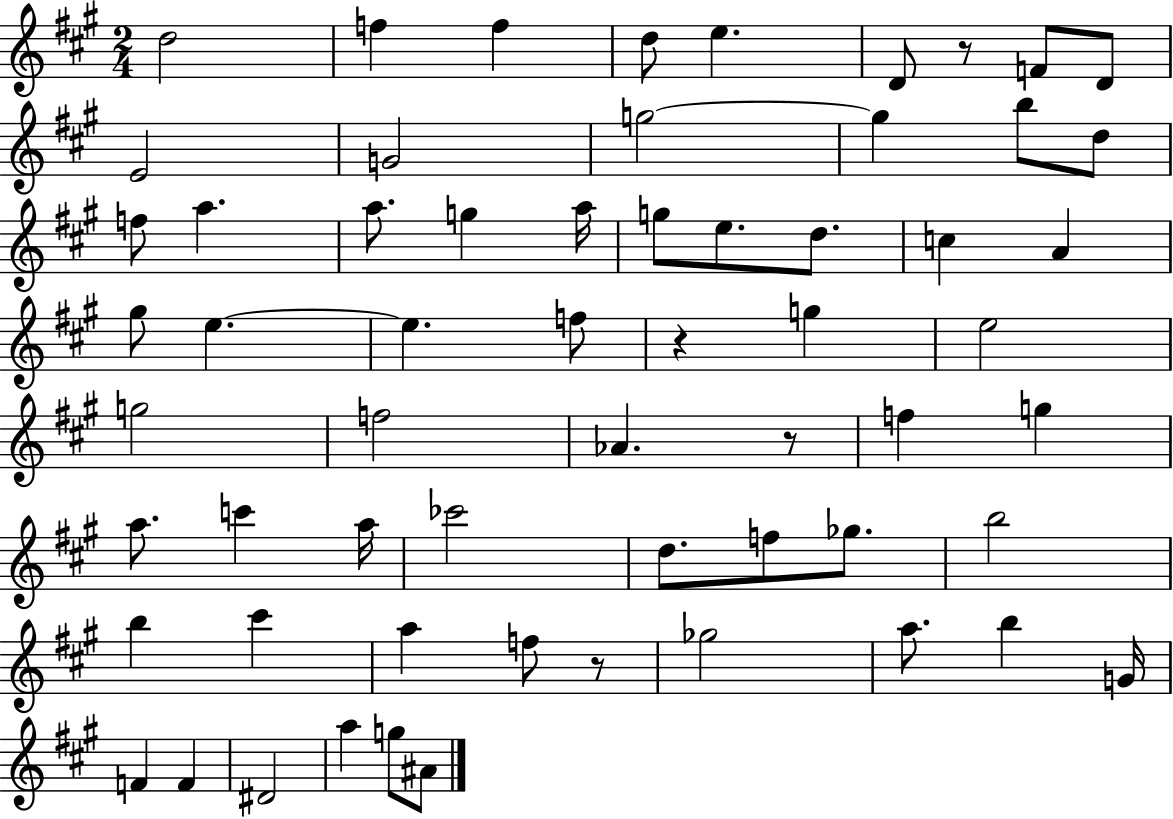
{
  \clef treble
  \numericTimeSignature
  \time 2/4
  \key a \major
  d''2 | f''4 f''4 | d''8 e''4. | d'8 r8 f'8 d'8 | \break e'2 | g'2 | g''2~ | g''4 b''8 d''8 | \break f''8 a''4. | a''8. g''4 a''16 | g''8 e''8. d''8. | c''4 a'4 | \break gis''8 e''4.~ | e''4. f''8 | r4 g''4 | e''2 | \break g''2 | f''2 | aes'4. r8 | f''4 g''4 | \break a''8. c'''4 a''16 | ces'''2 | d''8. f''8 ges''8. | b''2 | \break b''4 cis'''4 | a''4 f''8 r8 | ges''2 | a''8. b''4 g'16 | \break f'4 f'4 | dis'2 | a''4 g''8 ais'8 | \bar "|."
}